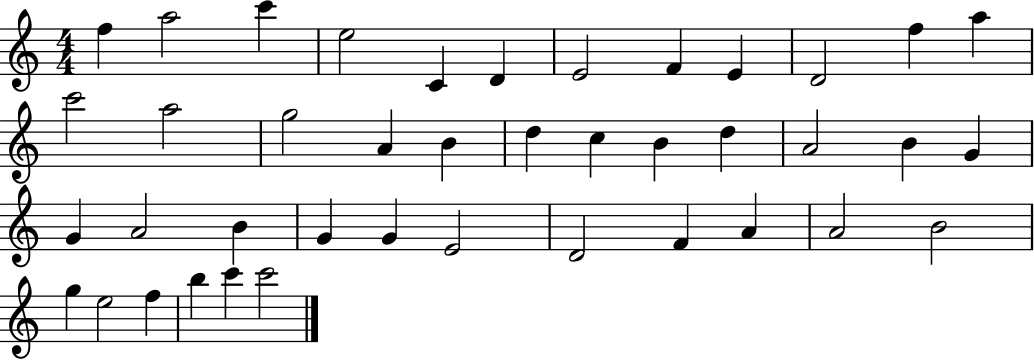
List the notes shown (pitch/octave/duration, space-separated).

F5/q A5/h C6/q E5/h C4/q D4/q E4/h F4/q E4/q D4/h F5/q A5/q C6/h A5/h G5/h A4/q B4/q D5/q C5/q B4/q D5/q A4/h B4/q G4/q G4/q A4/h B4/q G4/q G4/q E4/h D4/h F4/q A4/q A4/h B4/h G5/q E5/h F5/q B5/q C6/q C6/h